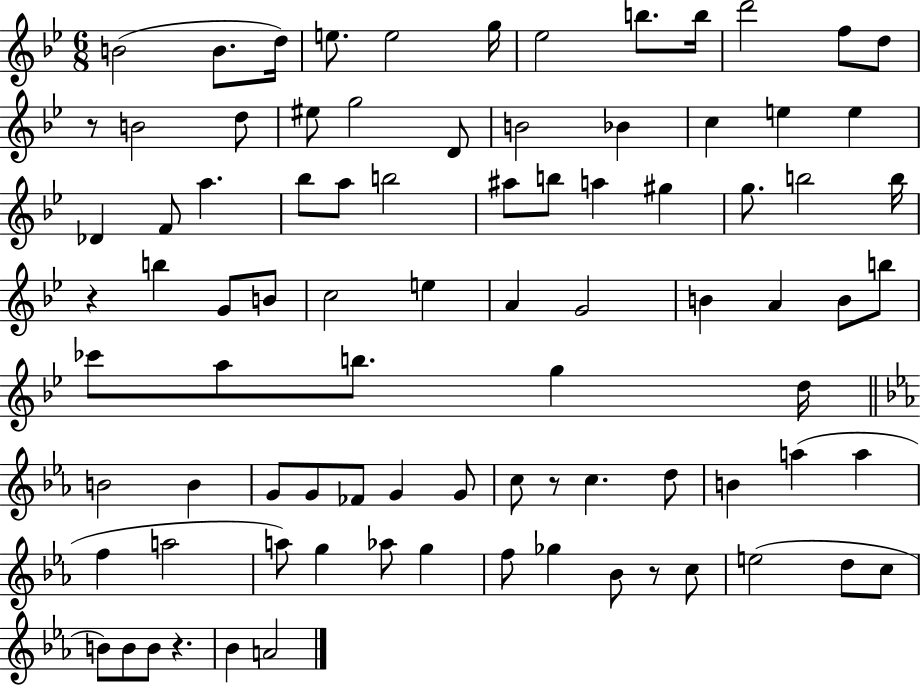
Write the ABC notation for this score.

X:1
T:
M:6/8
L:1/8
K:Bb
(=B4 =B3/2 d/2) | =e3/2 =e4 g/2 | e4 =b3/2 =b/2 | d'4 f d |
z =B4 d | ^e g4 D | =B4 _B2 | c2 =e2 =e2 |
_D2 F a3 | b a =b4 | ^a =b =a2 ^g2 | g3/2 =b4 =b/2 |
z2 =b2 G =B | c4 =e2 | A2 G4 | =B2 A2 =B =b |
_c' a =b3/2 g2 d/2 ||
K:Cm
=B4 =B2 | G G _F G2 G | c z c3 d | =B2 (=a2 =a2 |
f2 =a4 | =a) g2 _a g2 | f _g2 B z c | (=e4 d c |
=B) =B =B z3 | B2 =A4 |]